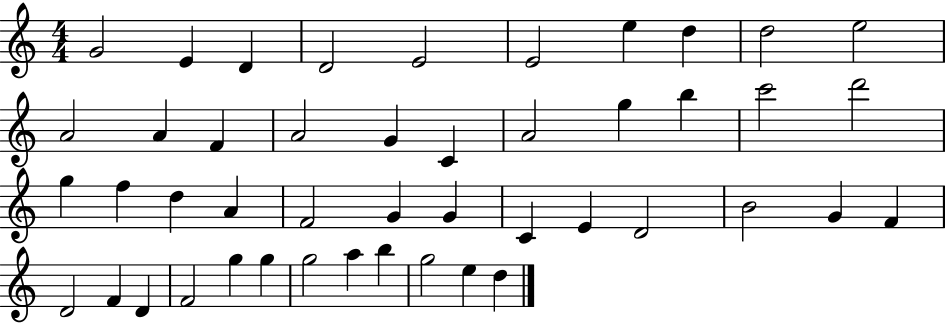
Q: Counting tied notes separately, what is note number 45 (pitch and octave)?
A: E5